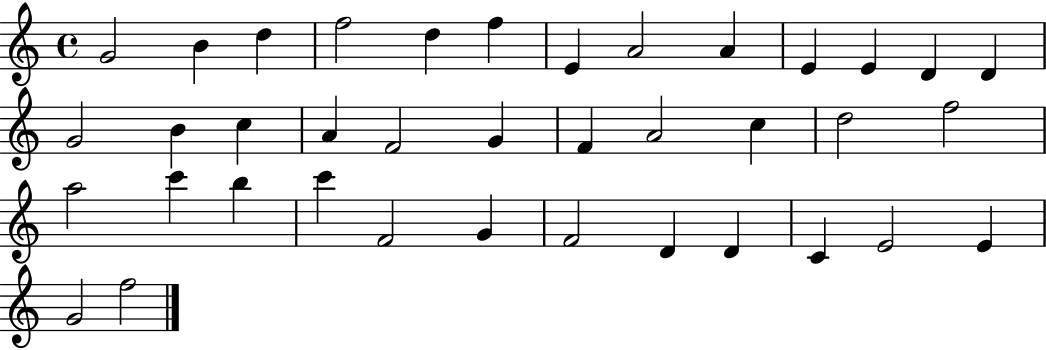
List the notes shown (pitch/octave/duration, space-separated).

G4/h B4/q D5/q F5/h D5/q F5/q E4/q A4/h A4/q E4/q E4/q D4/q D4/q G4/h B4/q C5/q A4/q F4/h G4/q F4/q A4/h C5/q D5/h F5/h A5/h C6/q B5/q C6/q F4/h G4/q F4/h D4/q D4/q C4/q E4/h E4/q G4/h F5/h